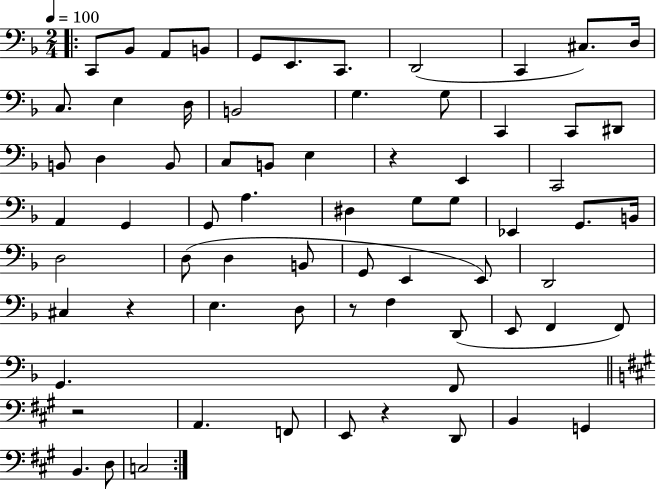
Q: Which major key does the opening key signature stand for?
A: F major